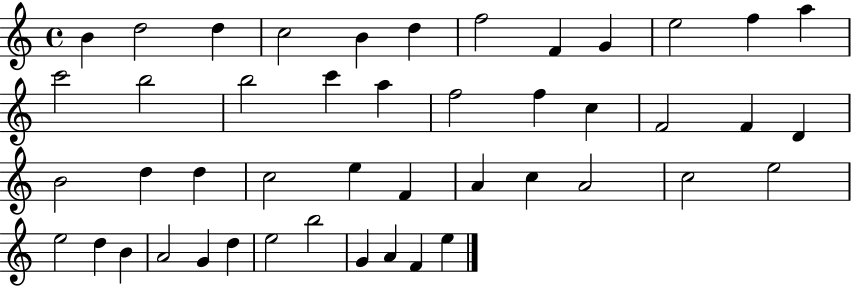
{
  \clef treble
  \time 4/4
  \defaultTimeSignature
  \key c \major
  b'4 d''2 d''4 | c''2 b'4 d''4 | f''2 f'4 g'4 | e''2 f''4 a''4 | \break c'''2 b''2 | b''2 c'''4 a''4 | f''2 f''4 c''4 | f'2 f'4 d'4 | \break b'2 d''4 d''4 | c''2 e''4 f'4 | a'4 c''4 a'2 | c''2 e''2 | \break e''2 d''4 b'4 | a'2 g'4 d''4 | e''2 b''2 | g'4 a'4 f'4 e''4 | \break \bar "|."
}